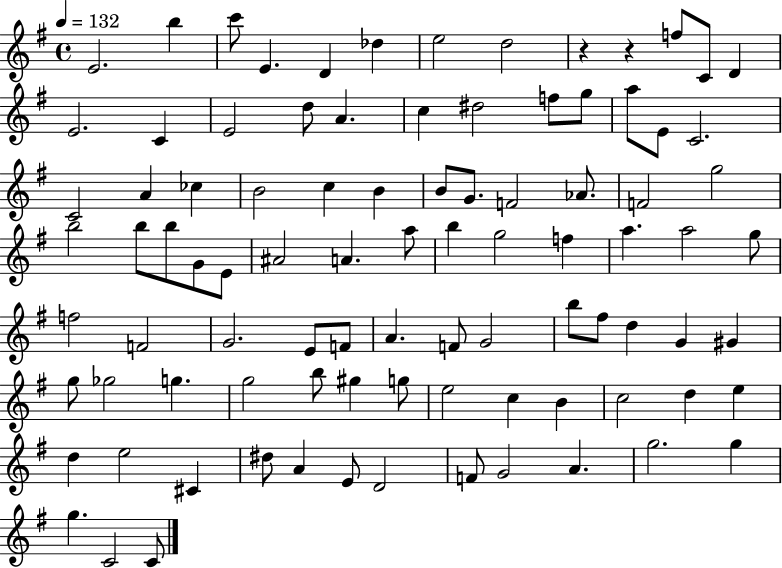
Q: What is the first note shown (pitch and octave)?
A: E4